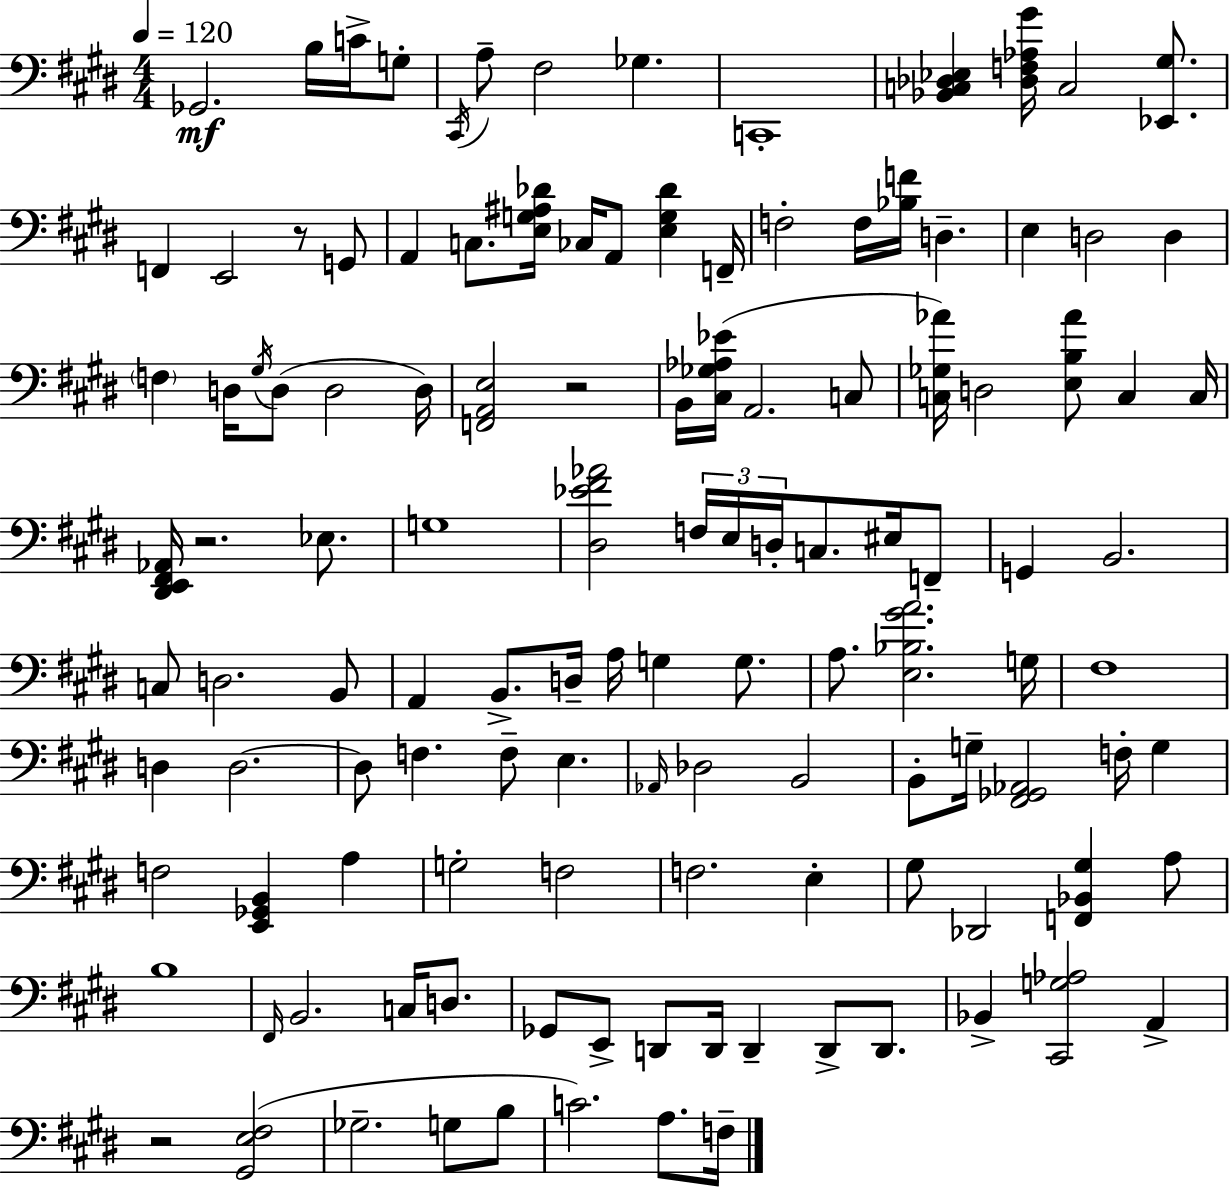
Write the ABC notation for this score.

X:1
T:
M:4/4
L:1/8
Q:1/4=120
K:E clef=bass
!mf!_G,,6 B,/2 !accent!=C/2 .=G, | {/C,,/2} !tenuto!A, F,4 _G,3 | .=C,,8 | [_B,,=C,_D,_E,]2 [_D,=F,_A,G]/2 =C,4 [_E,,G,]3/2 |
=F,,2 E,,4 z =G,, | A,,2 =C,3/2 [E,=G,^A,_D]/2 _C,/2 =A,, [E,=G,_D]2 !tenuto!=F,,/2 | .=F,4 =F,/2 [_B,=F]/2 !tenuto!=D,3 | E,2 =D,4 =D,2 |
=F,2 =D,/2 {/G,/2} (=D, =D,4 =D,/2) | [=F,,A,,E,]4 z4 | B,,/2 ([C,_G,_A,_E]/2 =A,,6 =C, | [=C,_G,_A]/2) =D,4 [E,B,_A] =C,2 =C,/2 |
[D,,E,,F,,_A,,]/2 z6 _E,3/2 | =G,8 | [D,_EF_A]4 (3=F,/2 =E,/2 .=D,/2 =C,3/2 ^E,/2 !tenuto!=F,, | =G,,2 B,,6 |
=C, =D,6 B,, | A,,2 !accent!B,,3/2 !tenuto!=D,/2 A,/2 =G,2 =G,3/2 | A,3/2 [E,_B,GA]6 =G,/2 | F,8 |
=D,2 =D,6- | =D, =F,3 !tenuto!=F, E,3 | {_A,,/2} _D,4 B,,4 | .B,, !tenuto!=G,/2 [F,,_G,,_A,,]4 .=F,/2 =G,2 |
=F,4 [E,,_G,,B,,]2 A,2 | .=G,4 =F,4 | =F,6 .E,2 | G, _D,,4 [=F,,_B,,G,]2 A, |
B,8 | {F,,/2} B,,6 =C,/2 =D,3/2 | _G,, !accent!E,, =D,, =D,,/2 !tenuto!=D,,2 !accent!=D,, =D,,3/2 | !accent!_B,,2 [C,,=G,_A,]4 !accent!=A,,2 |
z4 ([G,,E,F,]4 | !tenuto!_G,6 =G, B, | =C6) A,3/2 !tenuto!=F,/2 |]